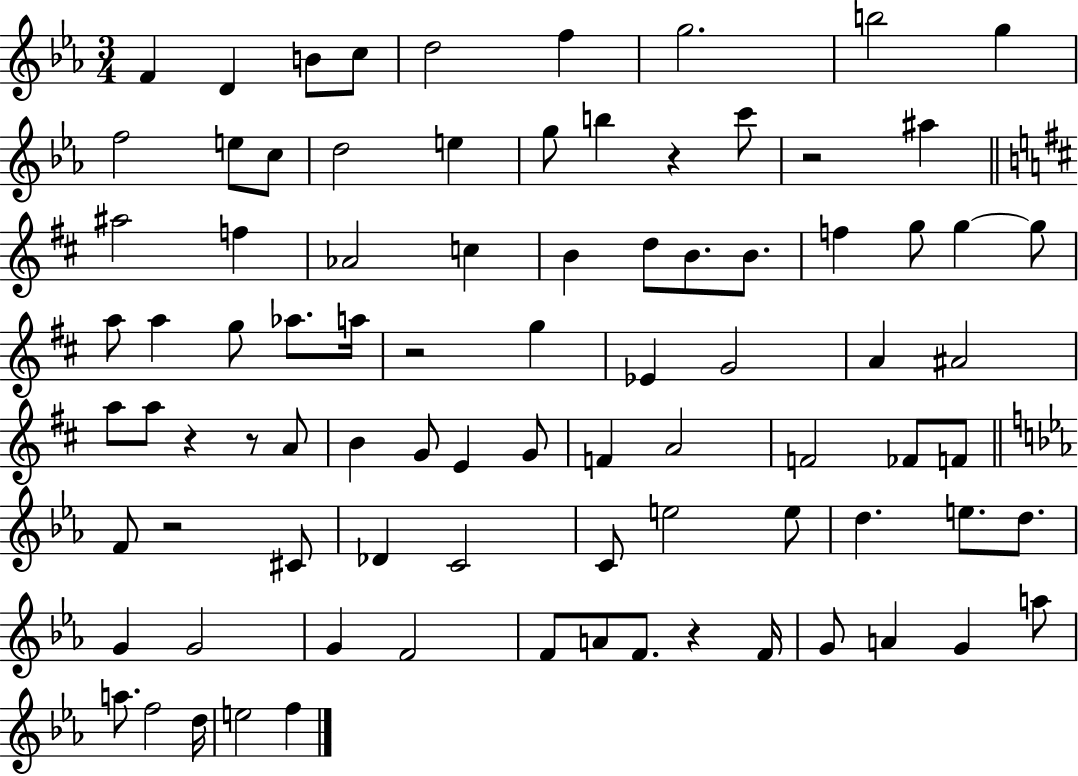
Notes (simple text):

F4/q D4/q B4/e C5/e D5/h F5/q G5/h. B5/h G5/q F5/h E5/e C5/e D5/h E5/q G5/e B5/q R/q C6/e R/h A#5/q A#5/h F5/q Ab4/h C5/q B4/q D5/e B4/e. B4/e. F5/q G5/e G5/q G5/e A5/e A5/q G5/e Ab5/e. A5/s R/h G5/q Eb4/q G4/h A4/q A#4/h A5/e A5/e R/q R/e A4/e B4/q G4/e E4/q G4/e F4/q A4/h F4/h Fb4/e F4/e F4/e R/h C#4/e Db4/q C4/h C4/e E5/h E5/e D5/q. E5/e. D5/e. G4/q G4/h G4/q F4/h F4/e A4/e F4/e. R/q F4/s G4/e A4/q G4/q A5/e A5/e. F5/h D5/s E5/h F5/q